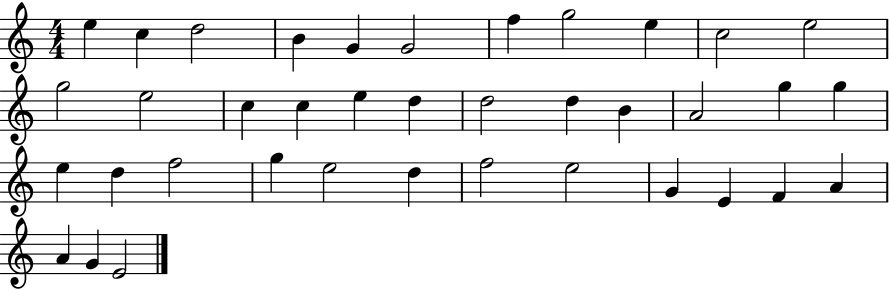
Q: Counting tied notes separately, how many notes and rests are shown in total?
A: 38